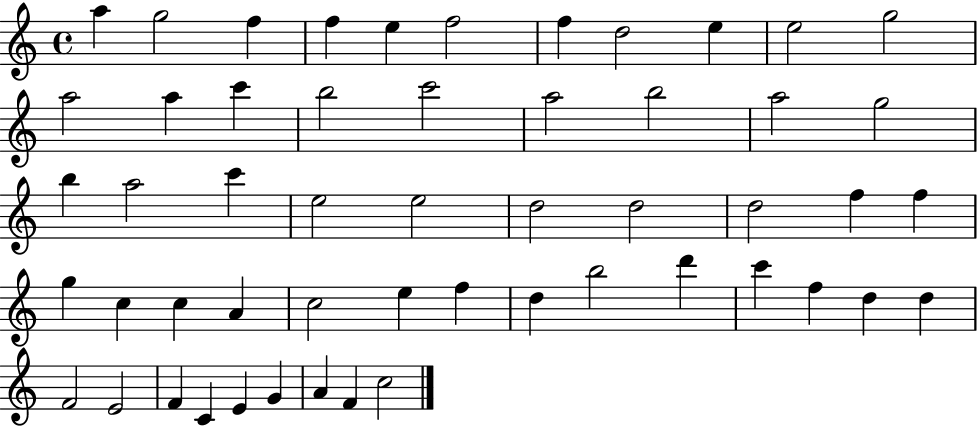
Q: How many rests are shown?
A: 0